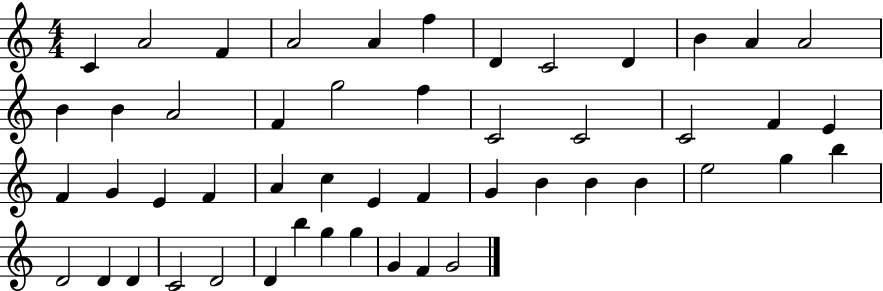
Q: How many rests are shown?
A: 0